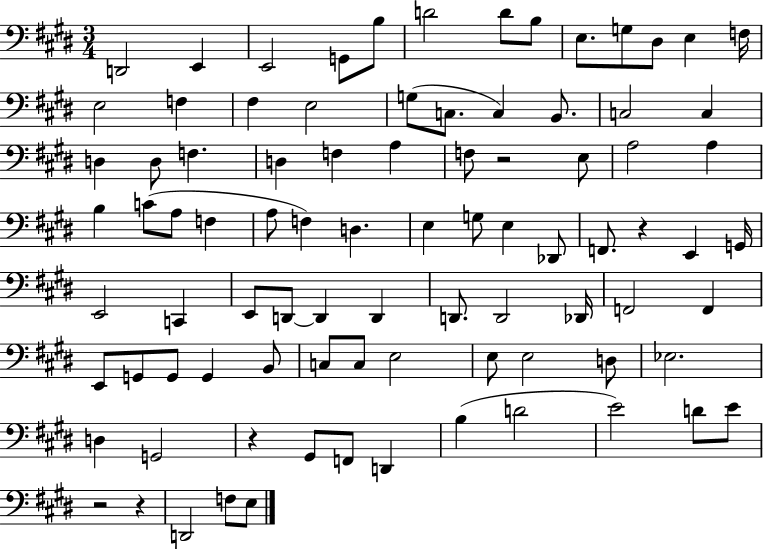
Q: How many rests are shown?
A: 5